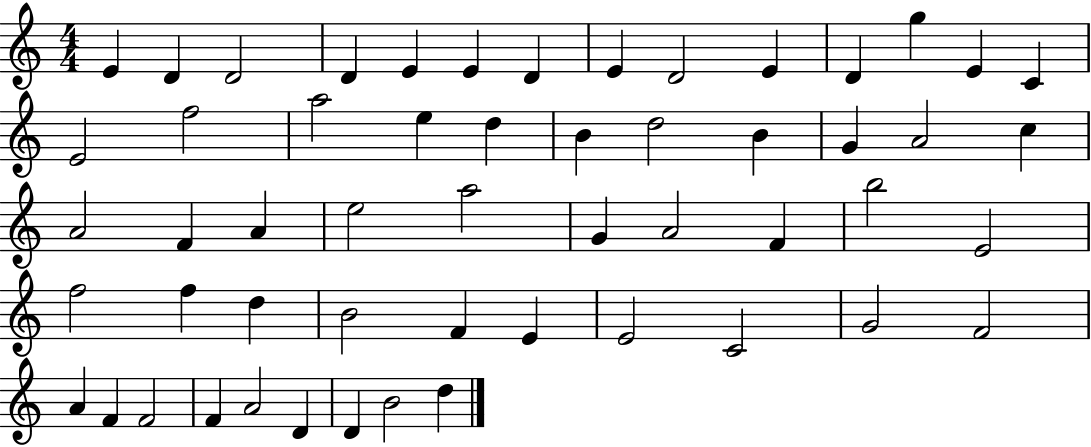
E4/q D4/q D4/h D4/q E4/q E4/q D4/q E4/q D4/h E4/q D4/q G5/q E4/q C4/q E4/h F5/h A5/h E5/q D5/q B4/q D5/h B4/q G4/q A4/h C5/q A4/h F4/q A4/q E5/h A5/h G4/q A4/h F4/q B5/h E4/h F5/h F5/q D5/q B4/h F4/q E4/q E4/h C4/h G4/h F4/h A4/q F4/q F4/h F4/q A4/h D4/q D4/q B4/h D5/q